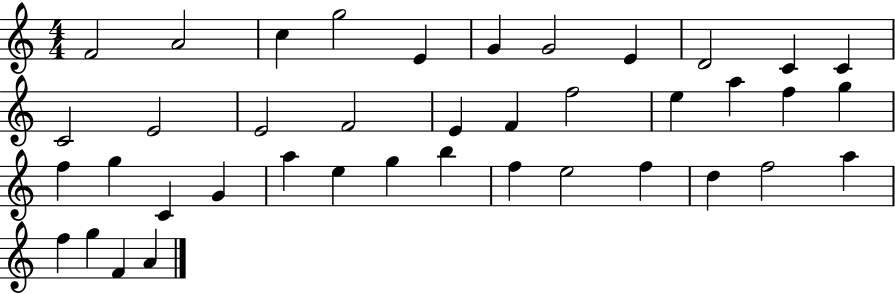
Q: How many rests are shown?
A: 0